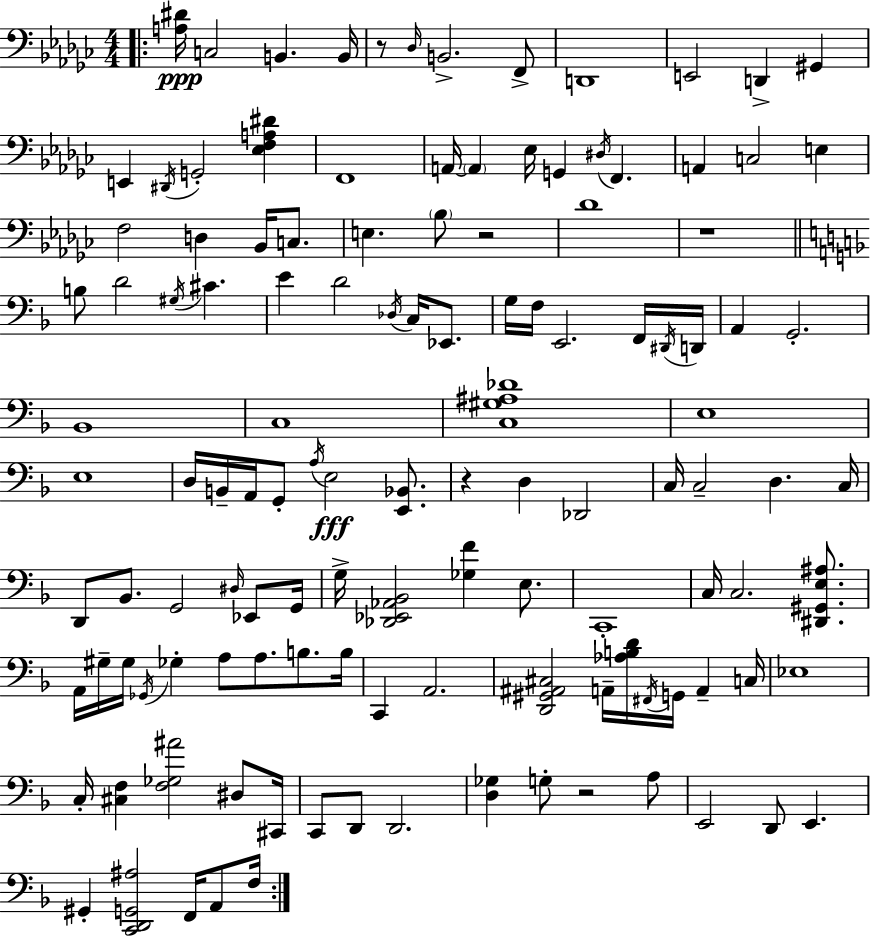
X:1
T:
M:4/4
L:1/8
K:Ebm clef=bass
|: !ppp![=A,^D]/2 =C,4 =B,,3 =B,,/2 | z {D,/2} !accent!=B,,6 !accent!F,, | =D,,8 | =E,,4 !accent!=D,,2 ^G,,2 |
=E,,2 {/^D,,/2} .=G,,4 [_E,F,=A,^D]2 | F,,8 | =A,,/2- =A,,2 E,/2 =G,,2 {/^D,/2} F,,3 | =A,,2 =C,4 =E,2 |
F,4 =D,2 B,,/2 =C,3/2 | =E,3 B, z4 | D8 | z8 ||
K:Dm clef=bass
=B, D4 {/^G,/2} ^C3 | E2 D4 {/_D,/2} C,/2 _E,,3/2 | G,/2 F,/2 E,,6 F,,/2 {/^D,,/2} =D,,/2 | A,,2 .G,,6 |
B,,8 | C,8 | [C,^G,^A,_D]8 | E,8 |
E,8 | D,/2 !tenuto!=B,,/2 A,,/2 .G,, {/A,/2} !fff!E,4 [E,,_B,,]3/2 | z2 D,2 _D,,4 | C,/2 !tenuto!C,4 D,3 C,/2 |
D,, B,,3/2 G,,4 {^D,/2} _E,, G,,/2 | !accent!G,/2 [_D,,_E,,_A,,B,,]4 [_G,F]2 =E,3/2 | .C,,8 | C,/2 C,6 [^D,,^G,,E,^A,]3/2 |
A,,/2 !tenuto!^G,/2 ^G,/2 {/_G,,/2} ._G,2 A, A,3/2 =B,3/2 =B,/2 | C,,2 A,,6 | [D,,^G,,^A,,^C,]4 !tenuto!=A,,/2 [_A,=B,D]/2 {/^F,,/2} =G,,/2 !tenuto!=A,,2 =C,/2 | _E,8 |
.C,/2 [^C,F,]2 [F,_G,^A]4 ^D, ^C,,/2 | C,, D,, D,,6 | [D,_G,]2 .=G, z4 A, | E,,4 D,, E,,3 |
.^G,,2 [C,,D,,=G,,^A,]4 F,,/2 =A,, F,/2 :|